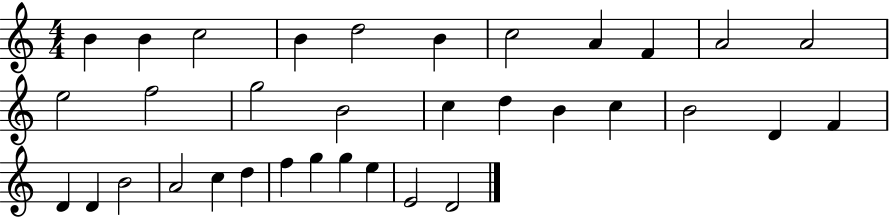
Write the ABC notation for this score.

X:1
T:
M:4/4
L:1/8
K:C
B2 B2 c4 | B2 d4 B2 | c4 A2 F2 | A4 A4 |
e4 f4 | g4 B4 | c2 d2 B2 c2 | B4 D2 F2 |
D2 D2 B4 | A4 c2 d2 | f2 g2 g2 e2 | E4 D4 |]